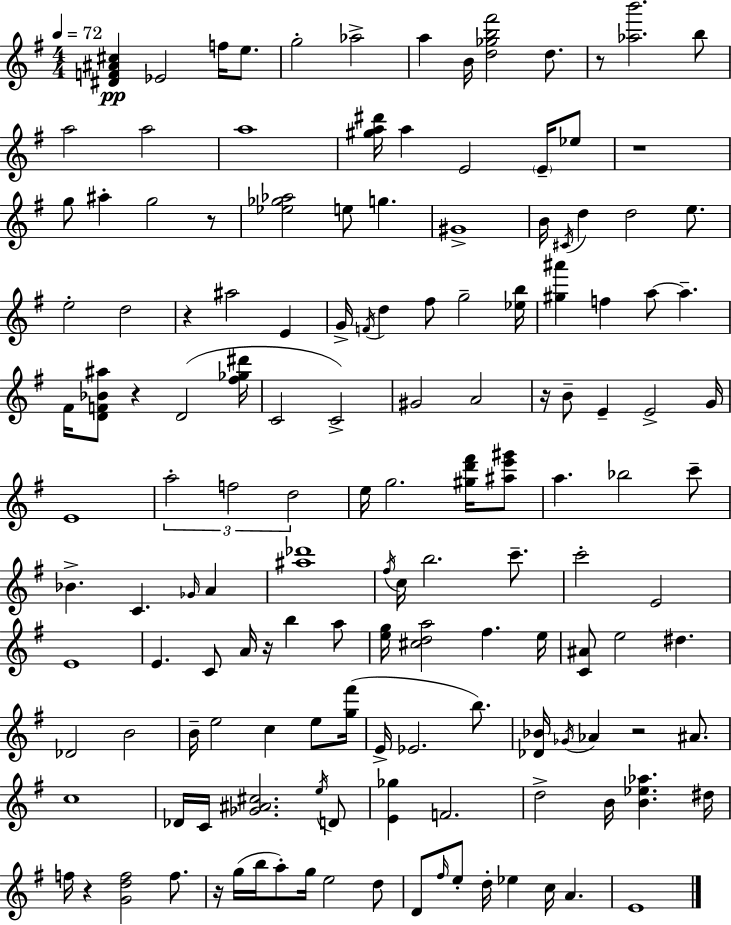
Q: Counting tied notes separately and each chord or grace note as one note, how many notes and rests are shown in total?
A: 146